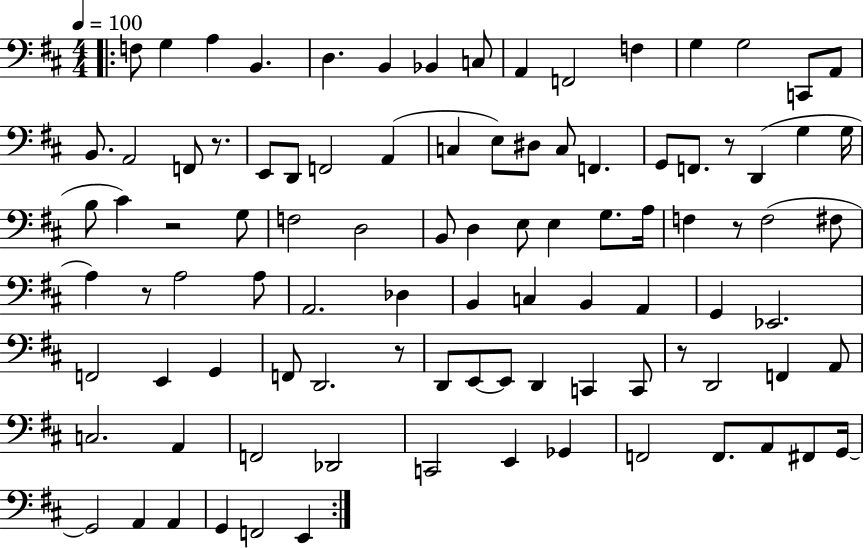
{
  \clef bass
  \numericTimeSignature
  \time 4/4
  \key d \major
  \tempo 4 = 100
  \repeat volta 2 { \bar ".|:" f8 g4 a4 b,4. | d4. b,4 bes,4 c8 | a,4 f,2 f4 | g4 g2 c,8 a,8 | \break b,8. a,2 f,8 r8. | e,8 d,8 f,2 a,4( | c4 e8) dis8 c8 f,4. | g,8 f,8. r8 d,4( g4 g16 | \break b8 cis'4) r2 g8 | f2 d2 | b,8 d4 e8 e4 g8. a16 | f4 r8 f2( fis8 | \break a4) r8 a2 a8 | a,2. des4 | b,4 c4 b,4 a,4 | g,4 ees,2. | \break f,2 e,4 g,4 | f,8 d,2. r8 | d,8 e,8~ e,8 d,4 c,4 c,8 | r8 d,2 f,4 a,8 | \break c2. a,4 | f,2 des,2 | c,2 e,4 ges,4 | f,2 f,8. a,8 fis,8 g,16~ | \break g,2 a,4 a,4 | g,4 f,2 e,4 | }
}